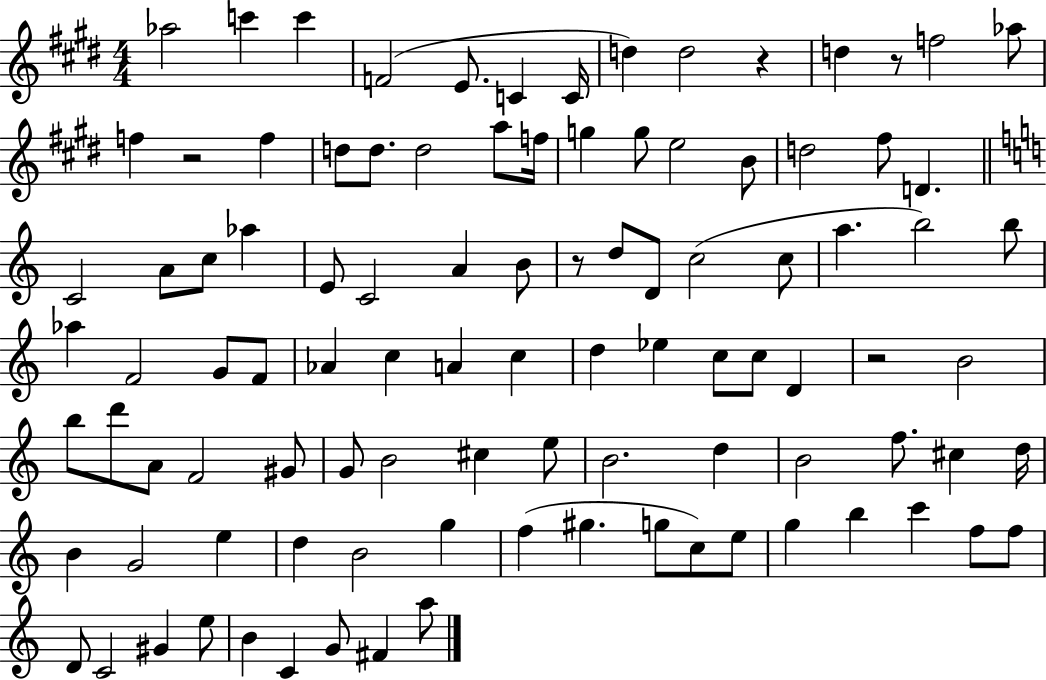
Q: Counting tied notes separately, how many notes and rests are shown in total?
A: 100